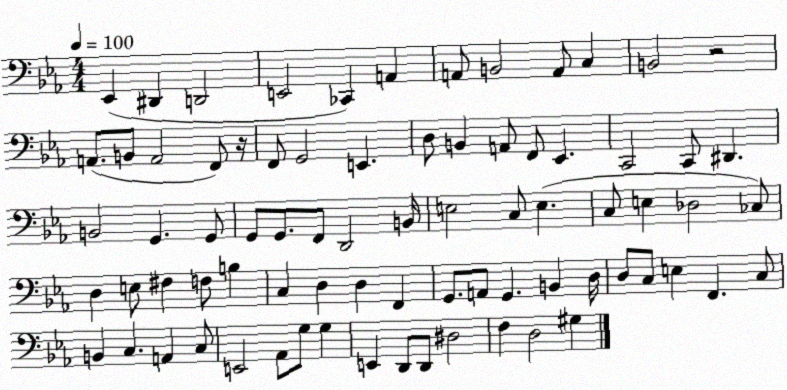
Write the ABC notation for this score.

X:1
T:
M:4/4
L:1/8
Q:1/4=100
K:Eb clef=bass
(E,,2 ^D,,2 =D,,4 | =E,,4 _C,,2) =A,,2 | =A,, =B,,4 =A,, C,2 | =B,,4 z4 |
(=A,,3/2 =B,, =A,,4 F,,) z/2 | F,, G,,4 =E,,3 | D, =B,,2 =A,, F,, E,,3 | C,,4 C,, ^D,,3 |
=B,,4 G,,3 G,, | G,, G,,3/2 F,, D,,4 =B,,/2 | =E,4 C, (=E,3 | C, =E,2 _D,4 _C,) |
D,2 =E, ^F,2 =F, =B,2 | C,2 D,2 D,2 F,,2 | G,,3/2 =A,, G,,3 =B,,2 D,/2 | D, C, =E,2 F,,3 C, |
=B,,2 C,3 =A,,2 C, | =E,,4 A,, G, G,2 | =E,,2 D,, D,, ^D,4 | F,2 D,4 ^G,2 |]